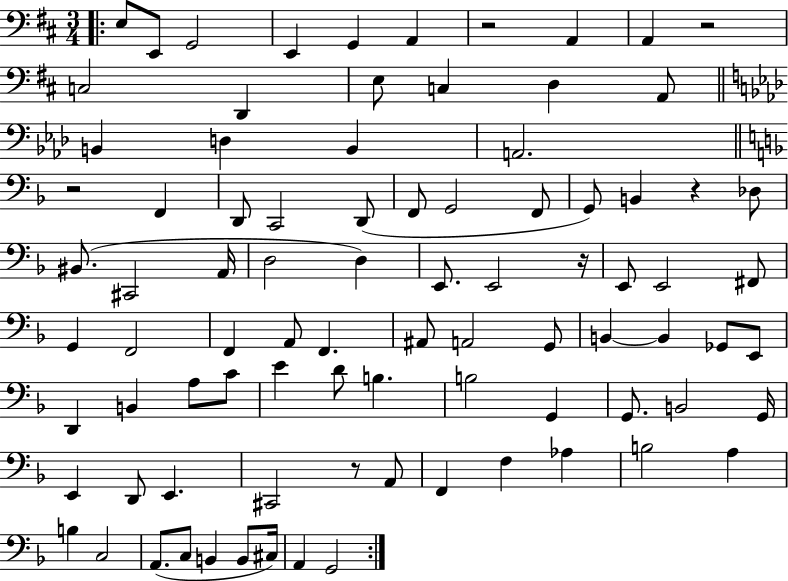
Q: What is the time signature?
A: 3/4